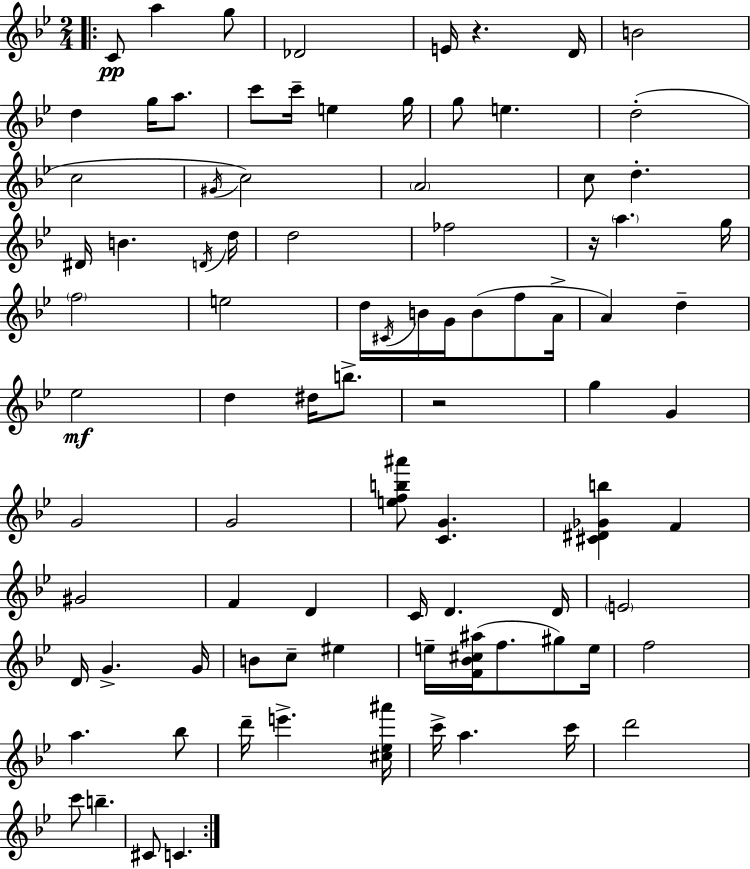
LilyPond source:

{
  \clef treble
  \numericTimeSignature
  \time 2/4
  \key bes \major
  \repeat volta 2 { \bar ".|:" c'8\pp a''4 g''8 | des'2 | e'16 r4. d'16 | b'2 | \break d''4 g''16 a''8. | c'''8 c'''16-- e''4 g''16 | g''8 e''4. | d''2-.( | \break c''2 | \acciaccatura { gis'16 }) c''2 | \parenthesize a'2 | c''8 d''4.-. | \break dis'16 b'4. \acciaccatura { d'16 } d''16 | d''2 | fes''2 | r16 \parenthesize a''4. g''16 | \break \parenthesize f''2 | e''2 | d''16 \acciaccatura { cis'16 } b'16 g'16 b'8( f''8 a'16-> | a'4) d''4-- | \break ees''2\mf | d''4 dis''16 b''8.-> | r2 | g''4 g'4 | \break g'2 | g'2 | <e'' f'' b'' ais'''>8 <c' g'>4. | <cis' dis' ges' b''>4 f'4 | \break gis'2 | f'4 d'4 | c'16 d'4. d'16 | \parenthesize e'2 | \break d'16 g'4.-> g'16 | b'8 c''8-- eis''4 | e''16-- <f' bes' cis'' ais''>16( f''8. gis''8) e''16 | f''2 | \break a''4. bes''8 | d'''16-- e'''4.-> <cis'' ees'' ais'''>16 | c'''16-> a''4. c'''16 | d'''2 | \break c'''8 b''4.-- | cis'8 c'4. | }
}